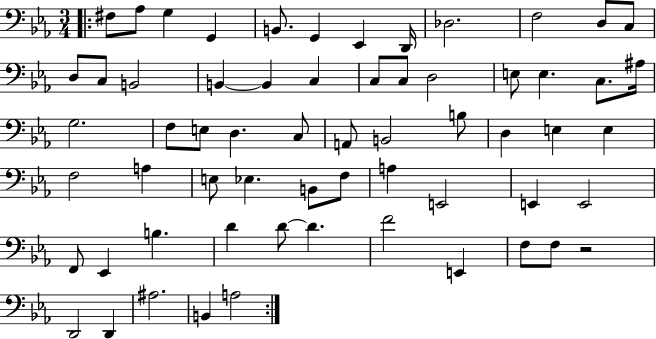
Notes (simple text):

F#3/e Ab3/e G3/q G2/q B2/e. G2/q Eb2/q D2/s Db3/h. F3/h D3/e C3/e D3/e C3/e B2/h B2/q B2/q C3/q C3/e C3/e D3/h E3/e E3/q. C3/e. A#3/s G3/h. F3/e E3/e D3/q. C3/e A2/e B2/h B3/e D3/q E3/q E3/q F3/h A3/q E3/e Eb3/q. B2/e F3/e A3/q E2/h E2/q E2/h F2/e Eb2/q B3/q. D4/q D4/e D4/q. F4/h E2/q F3/e F3/e R/h D2/h D2/q A#3/h. B2/q A3/h